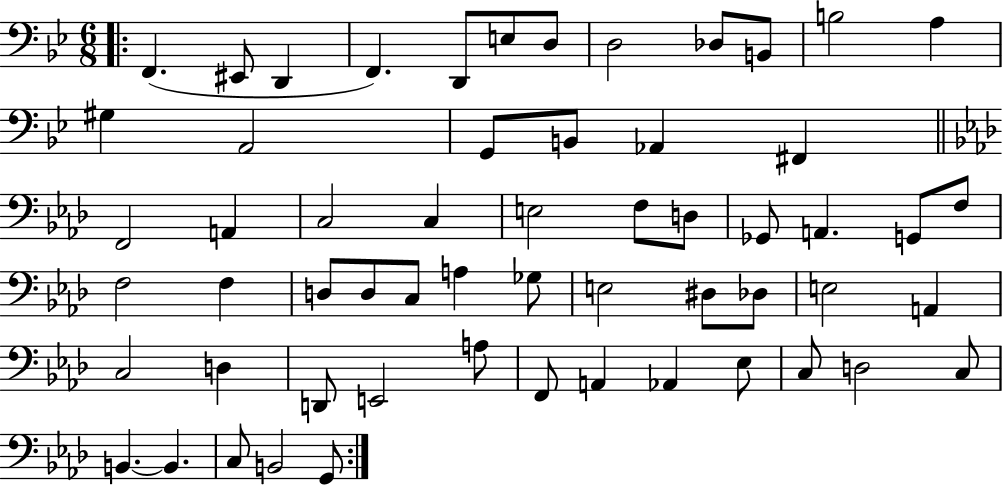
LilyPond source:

{
  \clef bass
  \numericTimeSignature
  \time 6/8
  \key bes \major
  \repeat volta 2 { \bar ".|:" f,4.( eis,8 d,4 | f,4.) d,8 e8 d8 | d2 des8 b,8 | b2 a4 | \break gis4 a,2 | g,8 b,8 aes,4 fis,4 | \bar "||" \break \key f \minor f,2 a,4 | c2 c4 | e2 f8 d8 | ges,8 a,4. g,8 f8 | \break f2 f4 | d8 d8 c8 a4 ges8 | e2 dis8 des8 | e2 a,4 | \break c2 d4 | d,8 e,2 a8 | f,8 a,4 aes,4 ees8 | c8 d2 c8 | \break b,4.~ b,4. | c8 b,2 g,8 | }
}